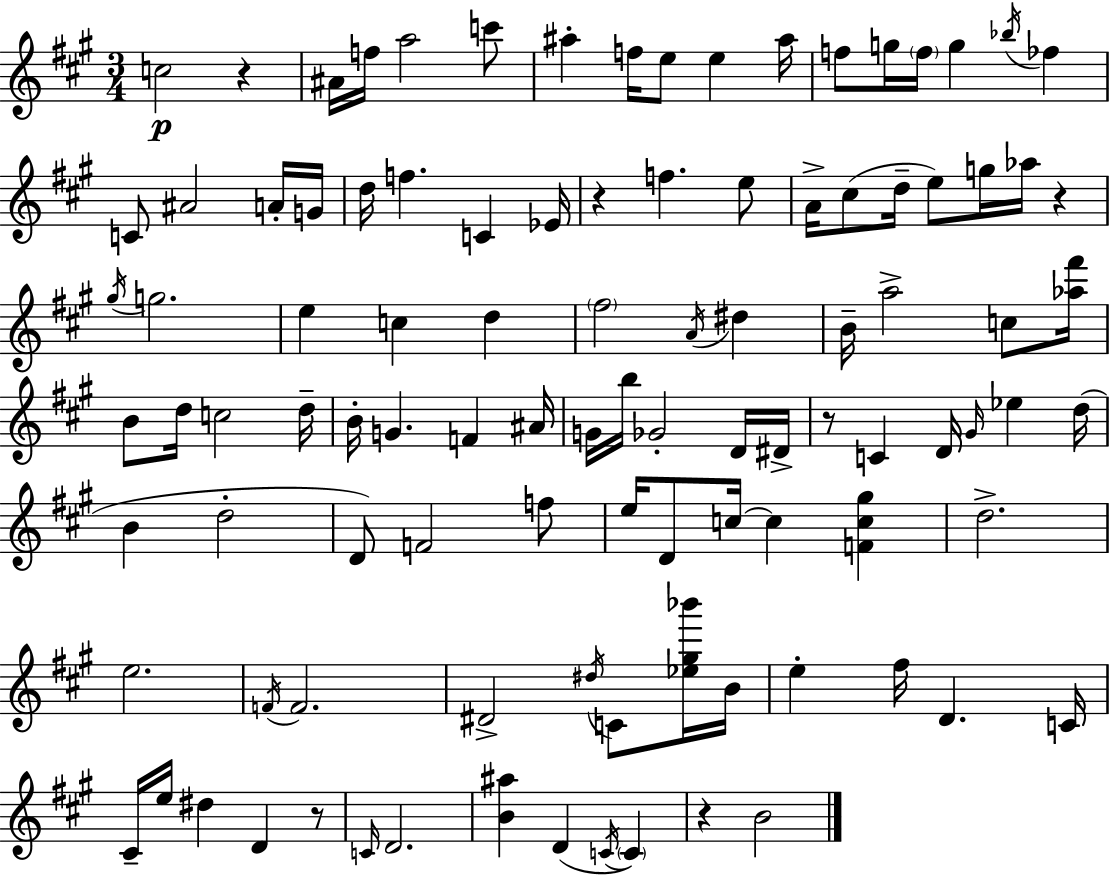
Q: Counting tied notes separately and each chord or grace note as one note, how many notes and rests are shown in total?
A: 102